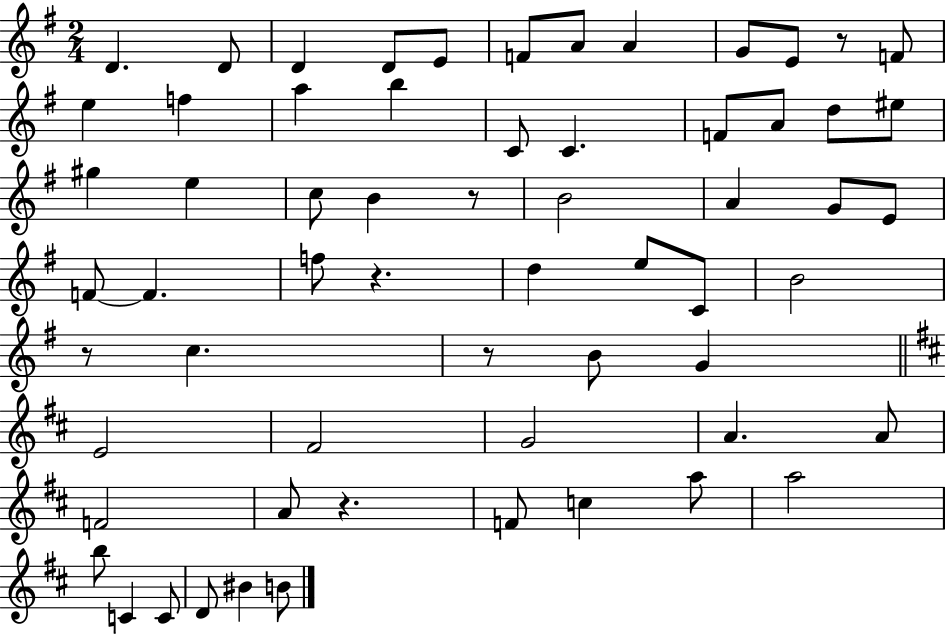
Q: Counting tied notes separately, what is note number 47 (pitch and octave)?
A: F4